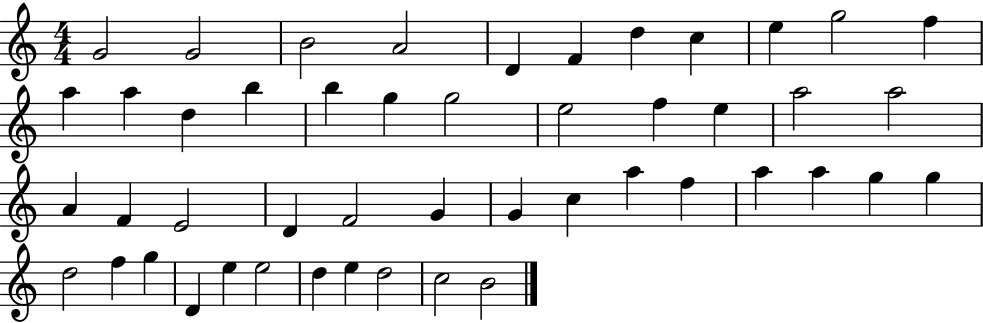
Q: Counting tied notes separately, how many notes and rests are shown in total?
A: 48